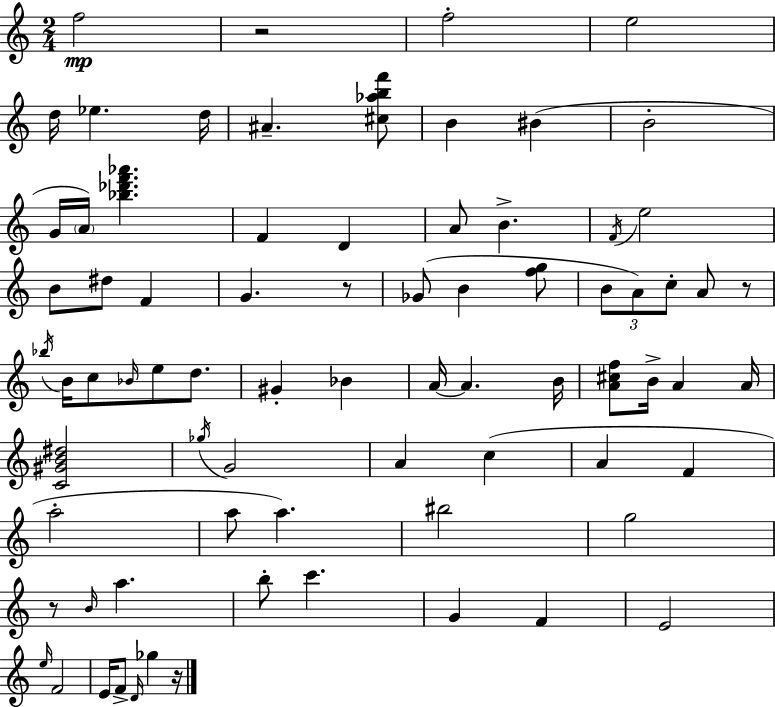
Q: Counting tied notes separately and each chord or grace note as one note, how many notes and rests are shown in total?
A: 76